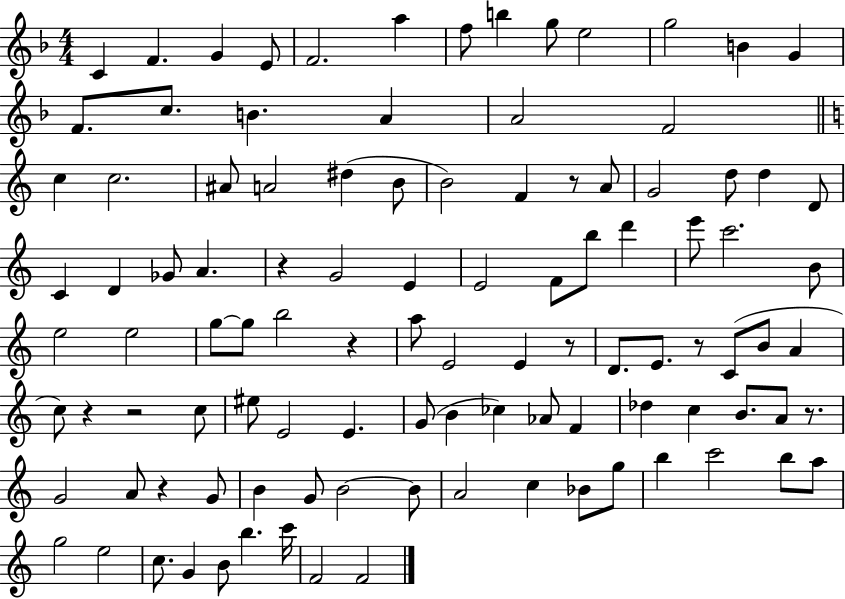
C4/q F4/q. G4/q E4/e F4/h. A5/q F5/e B5/q G5/e E5/h G5/h B4/q G4/q F4/e. C5/e. B4/q. A4/q A4/h F4/h C5/q C5/h. A#4/e A4/h D#5/q B4/e B4/h F4/q R/e A4/e G4/h D5/e D5/q D4/e C4/q D4/q Gb4/e A4/q. R/q G4/h E4/q E4/h F4/e B5/e D6/q E6/e C6/h. B4/e E5/h E5/h G5/e G5/e B5/h R/q A5/e E4/h E4/q R/e D4/e. E4/e. R/e C4/e B4/e A4/q C5/e R/q R/h C5/e E#5/e E4/h E4/q. G4/e B4/q Cb5/q Ab4/e F4/q Db5/q C5/q B4/e. A4/e R/e. G4/h A4/e R/q G4/e B4/q G4/e B4/h B4/e A4/h C5/q Bb4/e G5/e B5/q C6/h B5/e A5/e G5/h E5/h C5/e. G4/q B4/e B5/q. C6/s F4/h F4/h